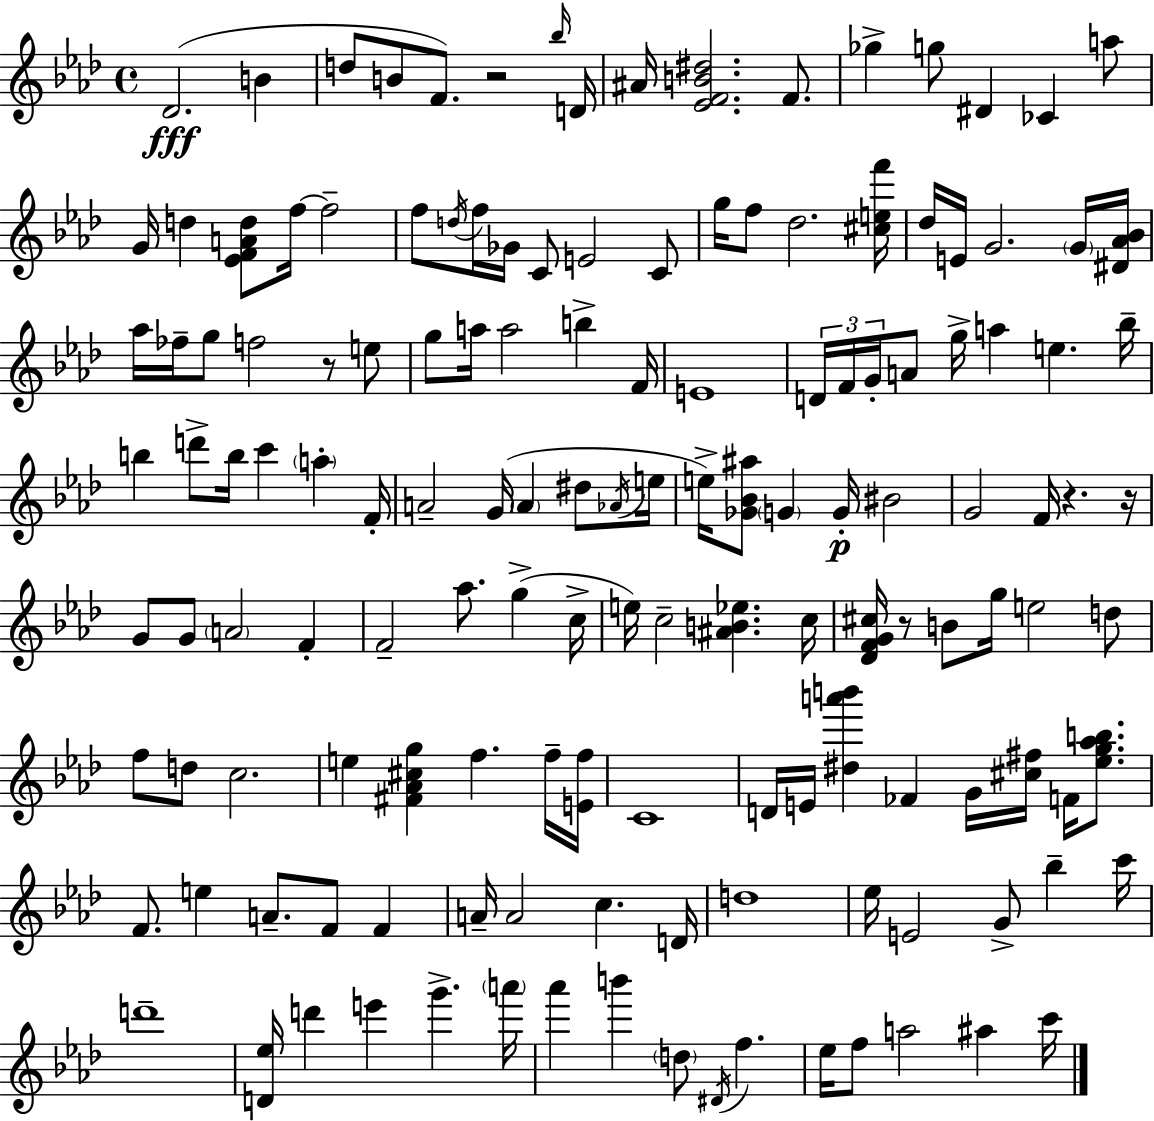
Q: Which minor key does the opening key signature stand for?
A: F minor